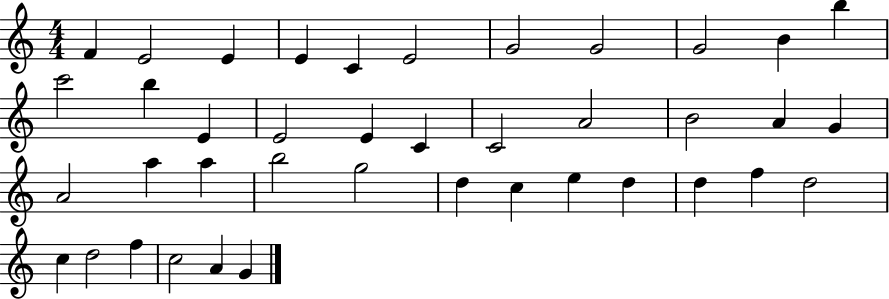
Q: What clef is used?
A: treble